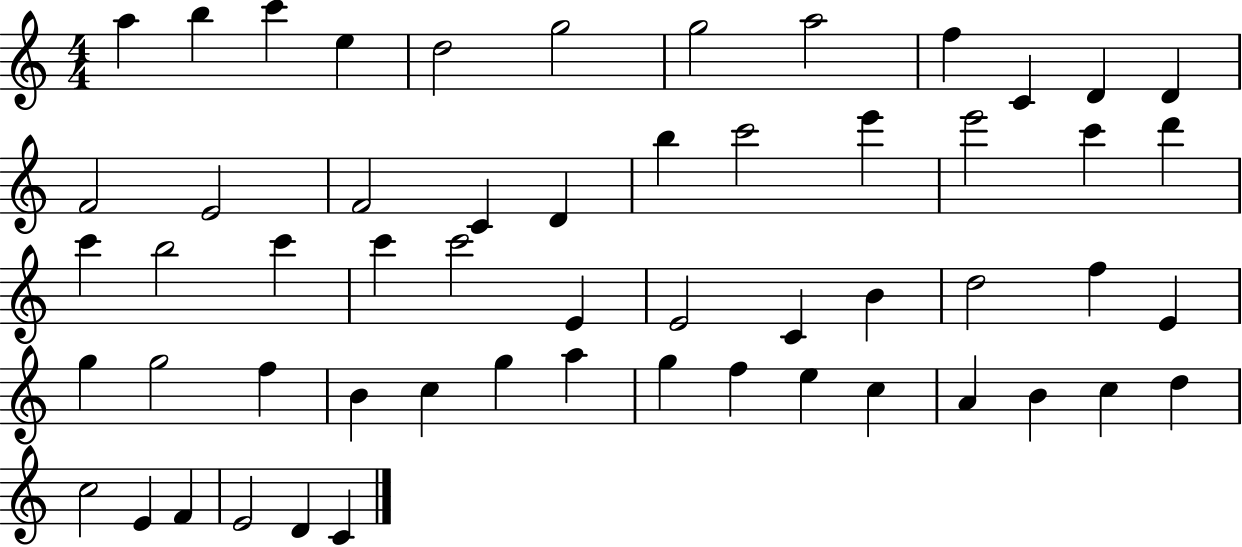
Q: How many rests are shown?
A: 0